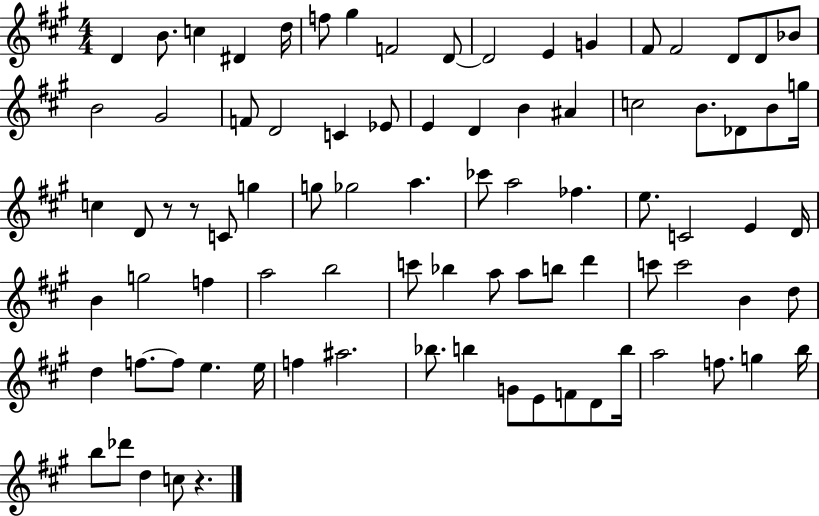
X:1
T:
M:4/4
L:1/8
K:A
D2 B3/2 =c2 ^D2 =d/2 | =f g2 =F4 D- | D4 E2 =G2 | F F4 D D _B |
B4 G4 | =F D4 =C2 _E | E2 D2 B2 ^A2 | =c4 B3/2 _D B =g/2 |
=c2 D z z =C =g2 | =g _g4 a3 | _c' a4 _f3 | e3/2 =C4 E2 D/2 |
B2 =g4 =f2 | a4 b4 | =c' _b2 a a =b d'2 | =c' =c'4 B2 d |
d2 =f3/2- =f e3 e/2 | =f2 ^a6 | _b3/2 =b2 =G E =F D =b/2 | a4 =f3/2 =g2 b/2 |
b _d' =d2 =c z3 |]